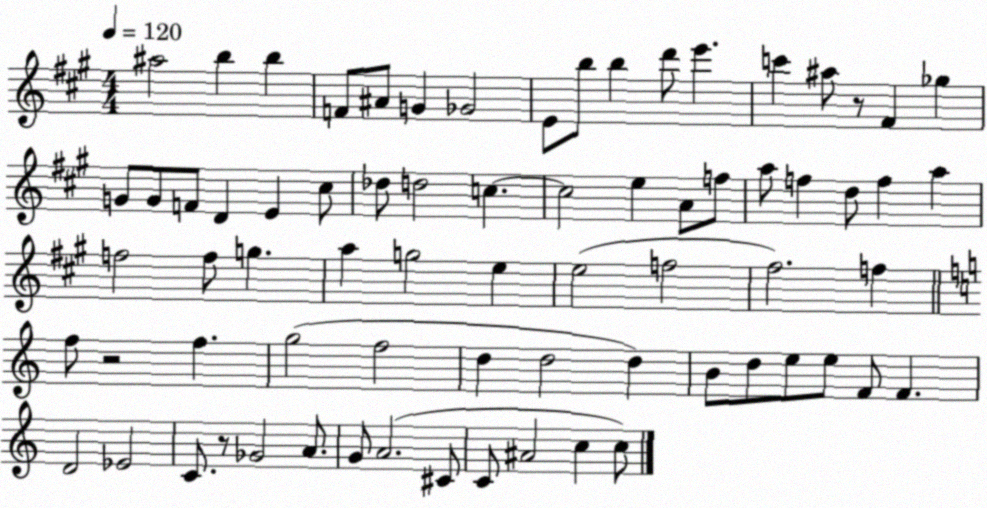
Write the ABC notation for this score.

X:1
T:
M:4/4
L:1/8
Q:1/4=120
K:A
^a4 b2 b2 | =F ^A =G2 _G4 | E b b2 d' e'3 | =c'2 ^a z F2 _g2 |
=G =G =F D2 E2 c | _d =d4 =c3- | =c4 e2 A =f | a =f2 d =f2 a2 |
=f4 =f =g3 | a2 =g4 e2 | (e4 =f4 | f6) =f2 ||
K:C
f z4 f3 | (g4 f4 | d2 d4 d2) | B d e e F F3 |
D4 _E4 | C3/2 z _G4 A3/2 | G (A6 ^C | C ^A4 c2 c) |]